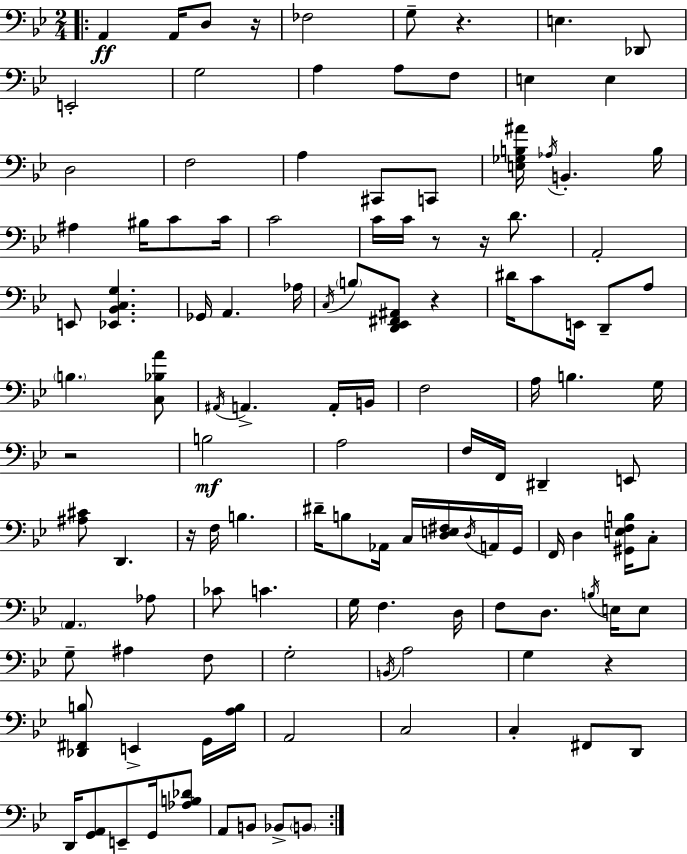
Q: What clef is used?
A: bass